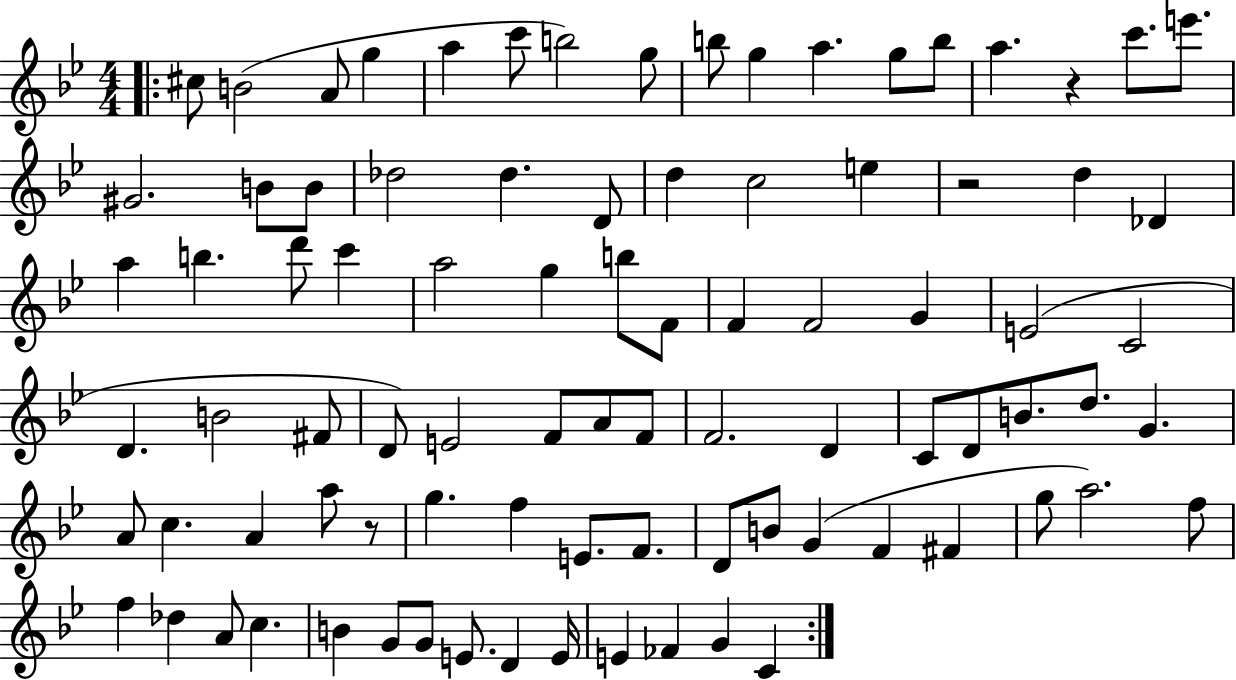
C#5/e B4/h A4/e G5/q A5/q C6/e B5/h G5/e B5/e G5/q A5/q. G5/e B5/e A5/q. R/q C6/e. E6/e. G#4/h. B4/e B4/e Db5/h Db5/q. D4/e D5/q C5/h E5/q R/h D5/q Db4/q A5/q B5/q. D6/e C6/q A5/h G5/q B5/e F4/e F4/q F4/h G4/q E4/h C4/h D4/q. B4/h F#4/e D4/e E4/h F4/e A4/e F4/e F4/h. D4/q C4/e D4/e B4/e. D5/e. G4/q. A4/e C5/q. A4/q A5/e R/e G5/q. F5/q E4/e. F4/e. D4/e B4/e G4/q F4/q F#4/q G5/e A5/h. F5/e F5/q Db5/q A4/e C5/q. B4/q G4/e G4/e E4/e. D4/q E4/s E4/q Fb4/q G4/q C4/q